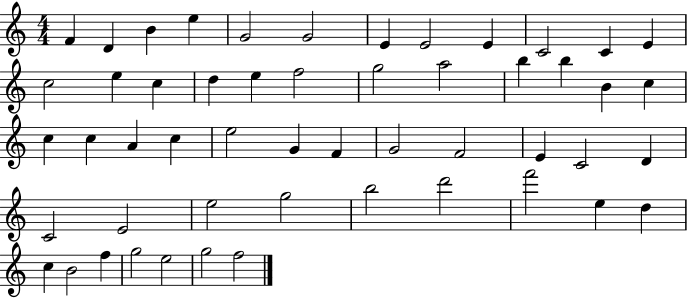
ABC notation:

X:1
T:
M:4/4
L:1/8
K:C
F2 D2 B2 e2 | G4 G4 | E2 E4 E2 | C4 C2 E2 |
c4 e2 c2 | d2 e2 f4 | g4 a4 | b2 b2 B2 c2 |
c2 c2 A2 c2 | e4 G2 F2 | G4 F4 | E2 C4 D2 |
C4 E4 | e4 g4 | b4 d'4 | f'4 e2 d2 |
c2 B4 f2 | g4 e4 | g4 f4 |]